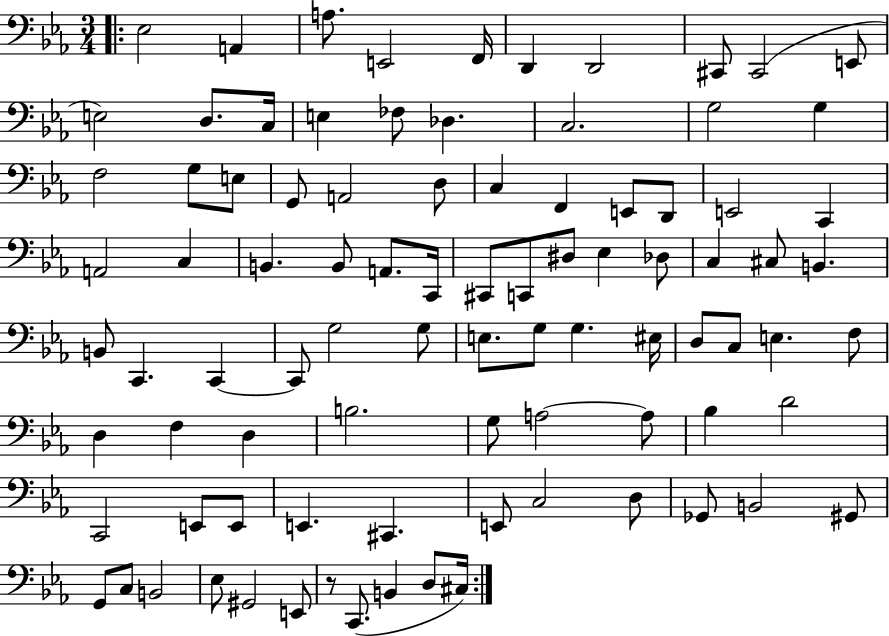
Eb3/h A2/q A3/e. E2/h F2/s D2/q D2/h C#2/e C#2/h E2/e E3/h D3/e. C3/s E3/q Fb3/e Db3/q. C3/h. G3/h G3/q F3/h G3/e E3/e G2/e A2/h D3/e C3/q F2/q E2/e D2/e E2/h C2/q A2/h C3/q B2/q. B2/e A2/e. C2/s C#2/e C2/e D#3/e Eb3/q Db3/e C3/q C#3/e B2/q. B2/e C2/q. C2/q C2/e G3/h G3/e E3/e. G3/e G3/q. E#3/s D3/e C3/e E3/q. F3/e D3/q F3/q D3/q B3/h. G3/e A3/h A3/e Bb3/q D4/h C2/h E2/e E2/e E2/q. C#2/q. E2/e C3/h D3/e Gb2/e B2/h G#2/e G2/e C3/e B2/h Eb3/e G#2/h E2/e R/e C2/e. B2/q D3/e C#3/s